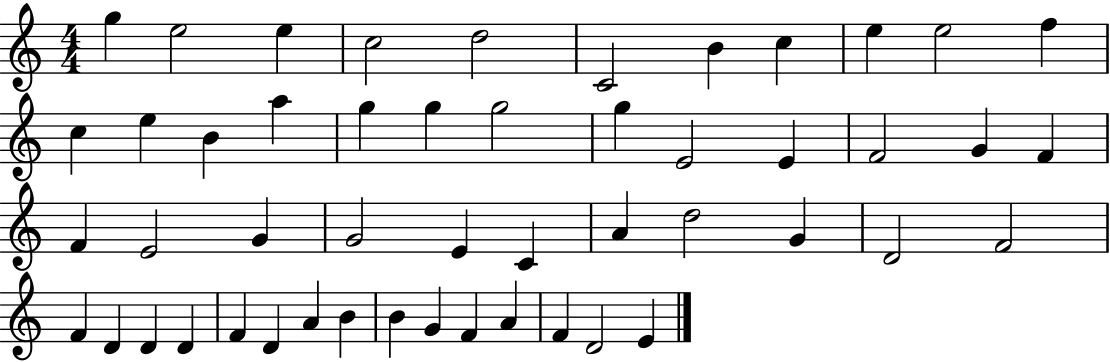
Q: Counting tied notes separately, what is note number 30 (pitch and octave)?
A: C4